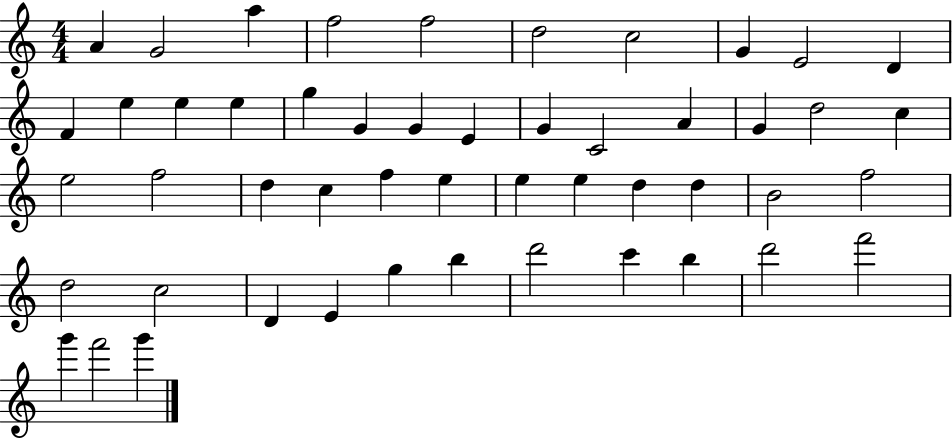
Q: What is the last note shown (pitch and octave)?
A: G6